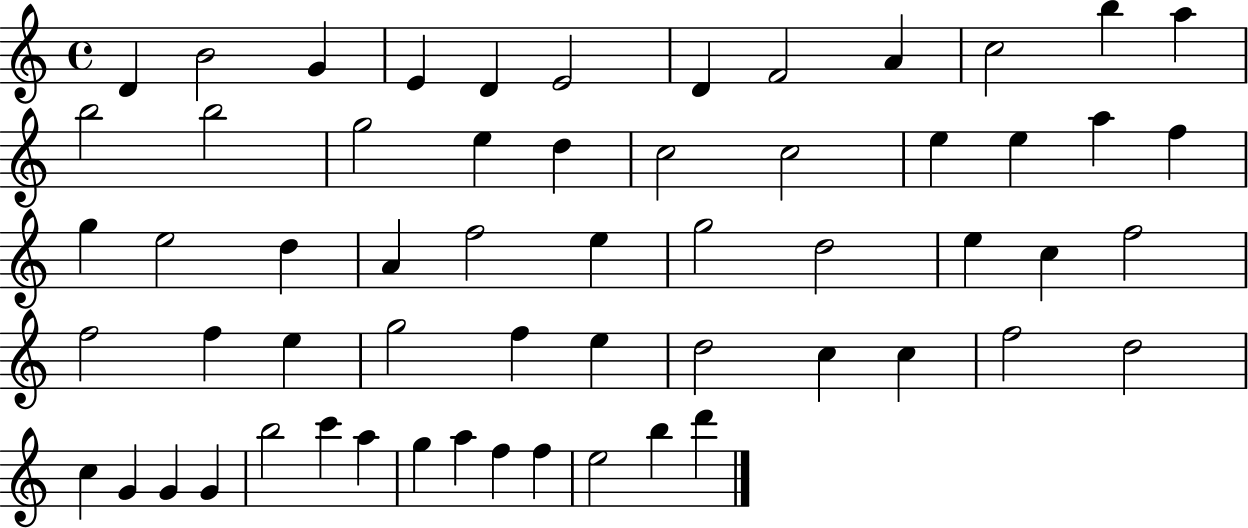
X:1
T:
M:C
L:1/8
K:C
D2 B4 G2 | E2 D2 E4 | D2 F4 A2 | c4 b2 a2 |
b4 b4 | g4 e2 d2 | c4 c4 | e2 e2 a2 f2 |
g2 e4 d2 | A2 f4 e2 | g4 d4 | e2 c2 f4 |
f4 f2 e2 | g4 f2 e2 | d4 c2 c2 | f4 d4 |
c2 G2 G2 G2 | b4 c'2 a2 | g2 a2 f2 f2 | e4 b2 d'2 |]